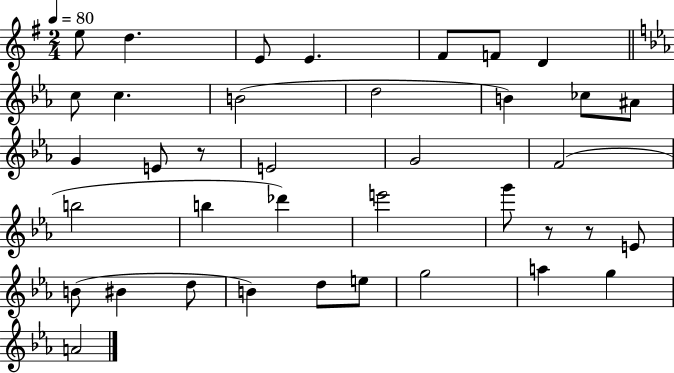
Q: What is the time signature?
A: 2/4